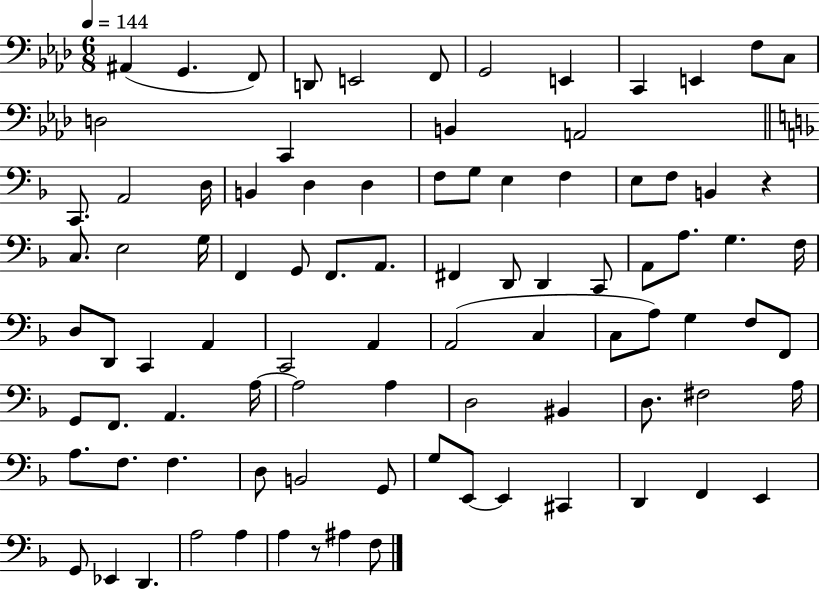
{
  \clef bass
  \numericTimeSignature
  \time 6/8
  \key aes \major
  \tempo 4 = 144
  ais,4( g,4. f,8) | d,8 e,2 f,8 | g,2 e,4 | c,4 e,4 f8 c8 | \break d2 c,4 | b,4 a,2 | \bar "||" \break \key d \minor c,8. a,2 d16 | b,4 d4 d4 | f8 g8 e4 f4 | e8 f8 b,4 r4 | \break c8. e2 g16 | f,4 g,8 f,8. a,8. | fis,4 d,8 d,4 c,8 | a,8 a8. g4. f16 | \break d8 d,8 c,4 a,4 | c,2 a,4 | a,2( c4 | c8 a8) g4 f8 f,8 | \break g,8 f,8. a,4. a16~ | a2 a4 | d2 bis,4 | d8. fis2 a16 | \break a8. f8. f4. | d8 b,2 g,8 | g8 e,8~ e,4 cis,4 | d,4 f,4 e,4 | \break g,8 ees,4 d,4. | a2 a4 | a4 r8 ais4 f8 | \bar "|."
}